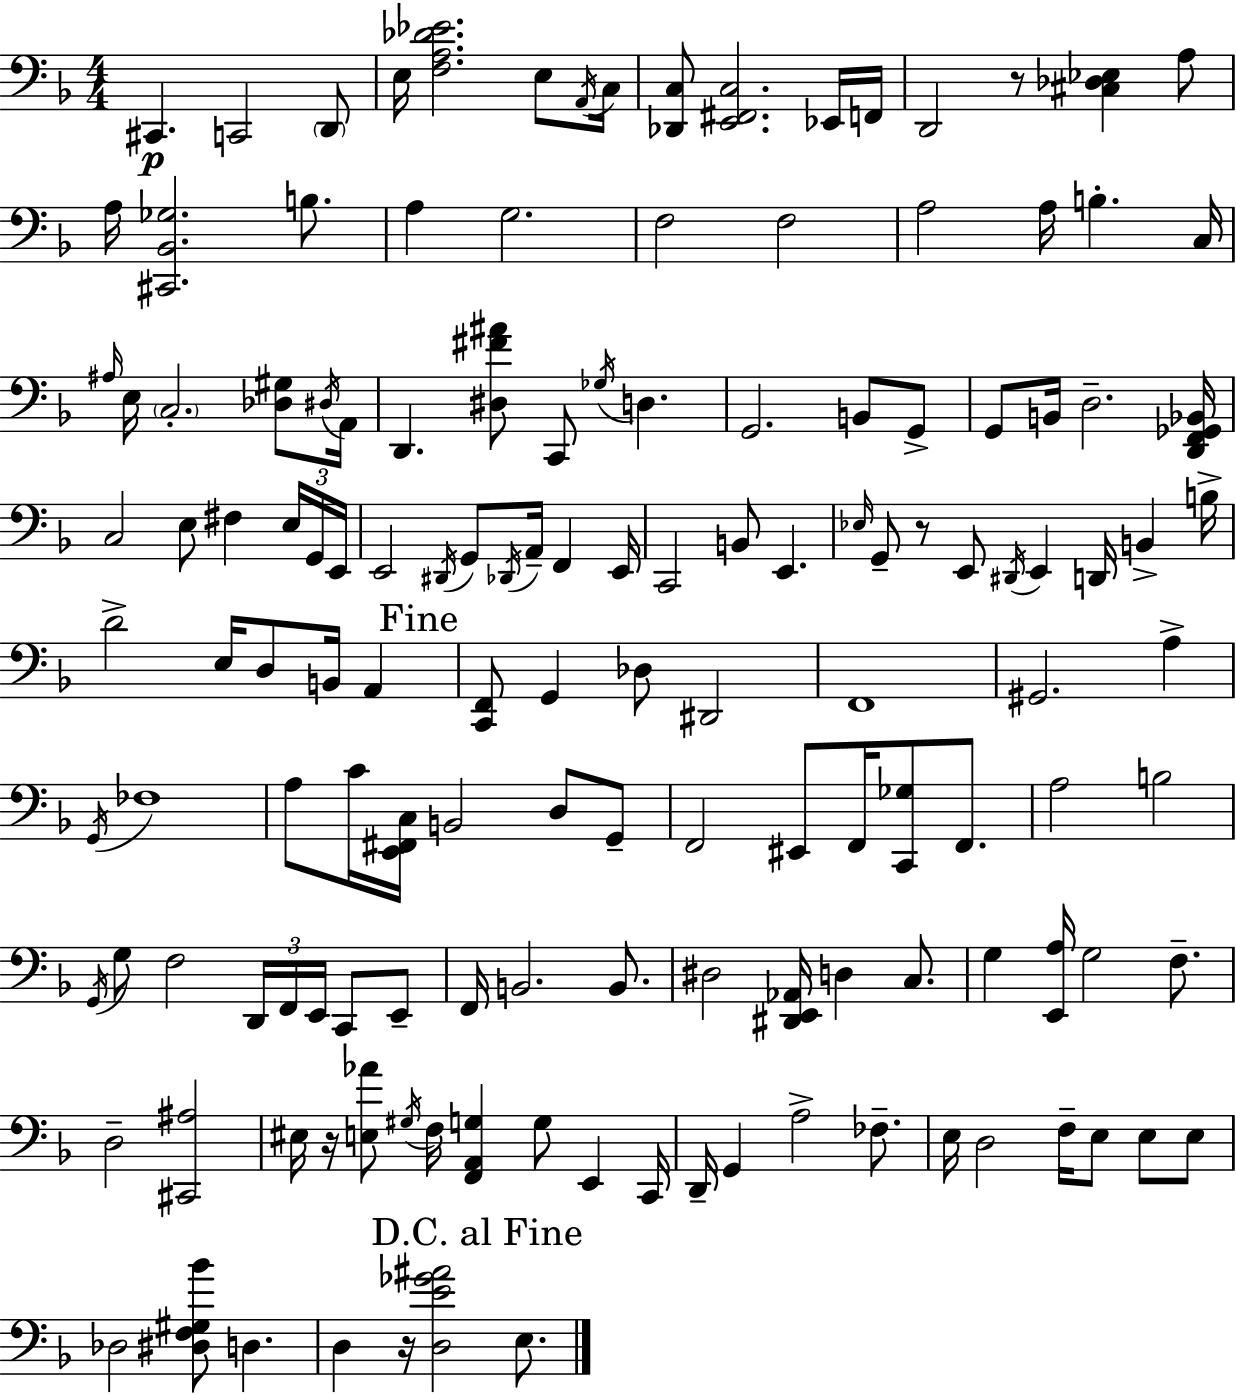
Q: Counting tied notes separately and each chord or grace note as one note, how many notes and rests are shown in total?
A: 144